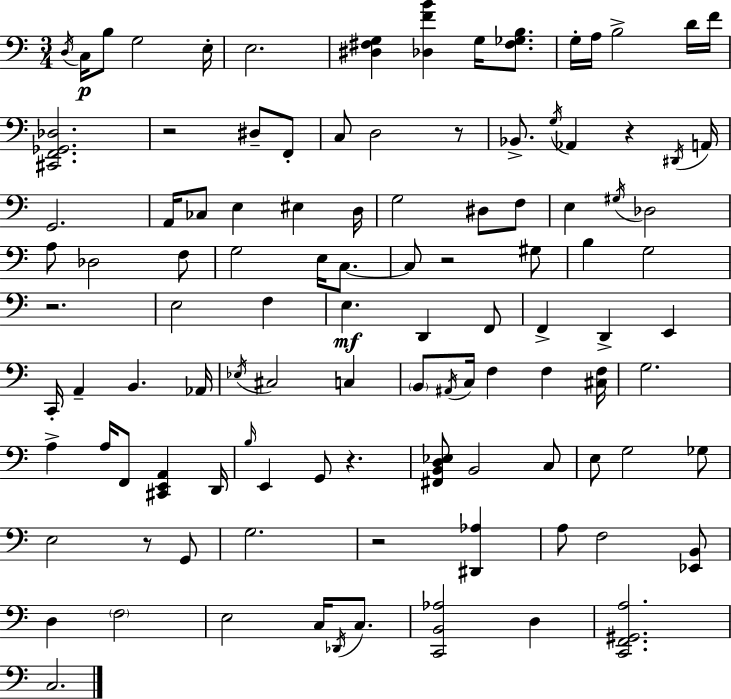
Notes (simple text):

{D3/s} C3/s B3/e G3/h E3/s E3/h. [D#3,F#3,G3]/q [Db3,F4,B4]/q G3/s [F#3,Gb3,B3]/e. G3/s A3/s B3/h D4/s F4/s [C#2,F2,Gb2,Db3]/h. R/h D#3/e F2/e C3/e D3/h R/e Bb2/e. {G3/s} Ab2/q R/q {D#2/s} A2/s G2/h. A2/s Cb3/e E3/q E#3/q D3/s G3/h D#3/e F3/e E3/q {G#3/s} Db3/h A3/e Db3/h F3/e G3/h E3/s C3/e. C3/e R/h G#3/e B3/q G3/h R/h. E3/h F3/q E3/q. D2/q F2/e F2/q D2/q E2/q C2/s A2/q B2/q. Ab2/s {Eb3/s} C#3/h C3/q B2/e {A#2/s} C3/s F3/q F3/q [C#3,F3]/s G3/h. A3/q A3/s F2/e [C#2,E2,A2]/q D2/s {B3/s} E2/q G2/e R/q. [F#2,B2,D3,Eb3]/e B2/h C3/e E3/e G3/h Gb3/e E3/h R/e G2/e G3/h. R/h [D#2,Ab3]/q A3/e F3/h [Eb2,B2]/e D3/q F3/h E3/h C3/s {Db2/s} C3/e. [C2,B2,Ab3]/h D3/q [C2,F2,G#2,A3]/h. C3/h.